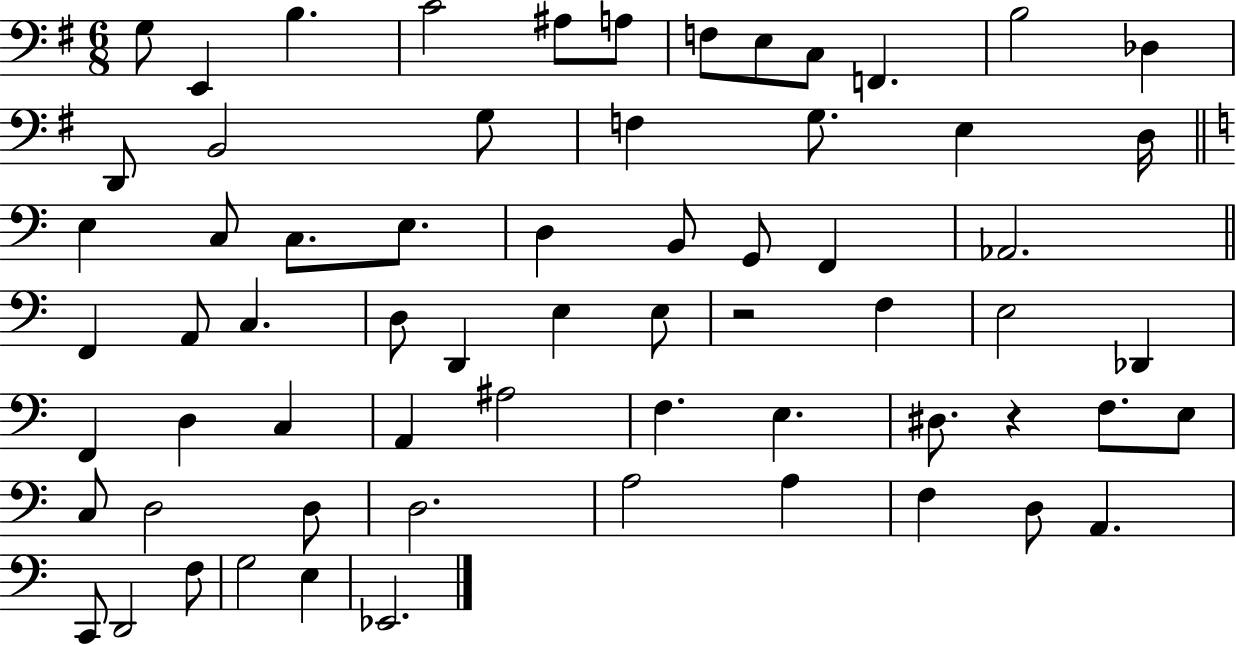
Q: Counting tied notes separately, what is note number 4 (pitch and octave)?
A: C4